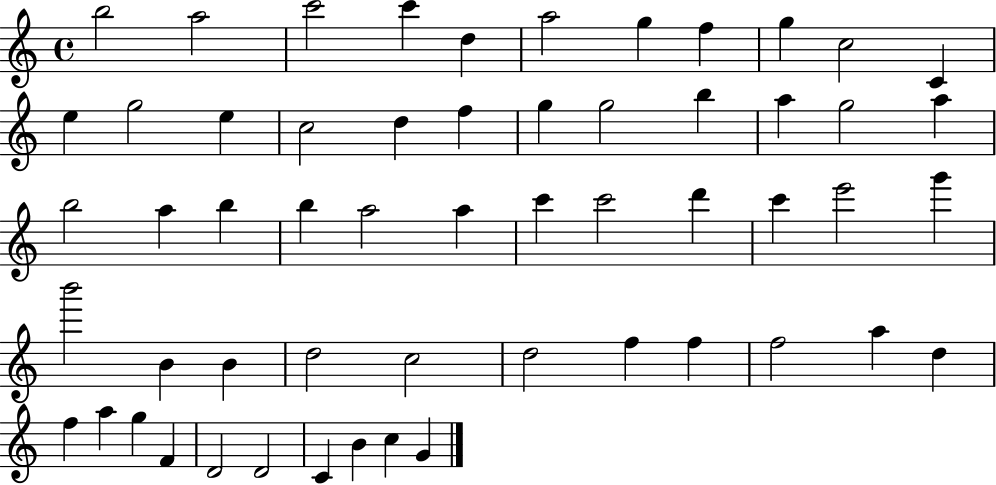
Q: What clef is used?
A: treble